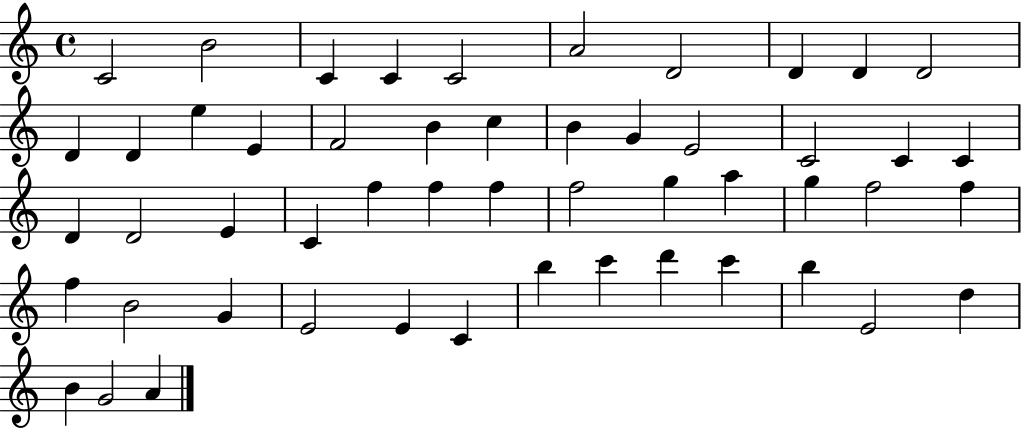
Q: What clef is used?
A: treble